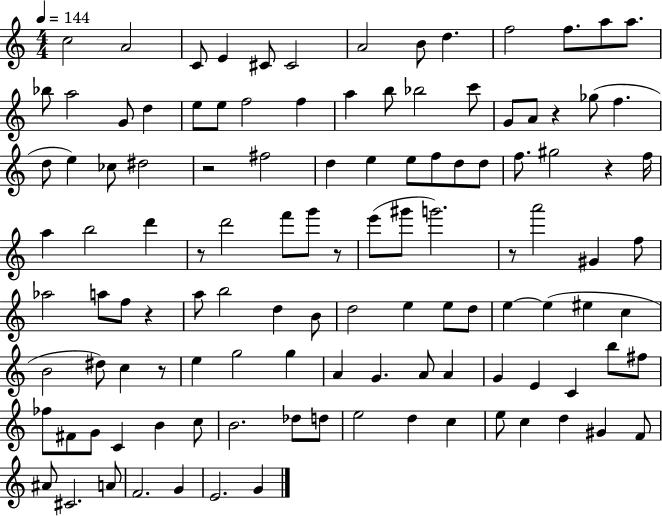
C5/h A4/h C4/e E4/q C#4/e C#4/h A4/h B4/e D5/q. F5/h F5/e. A5/e A5/e. Bb5/e A5/h G4/e D5/q E5/e E5/e F5/h F5/q A5/q B5/e Bb5/h C6/e G4/e A4/e R/q Gb5/e F5/q. D5/e E5/q Cb5/e D#5/h R/h F#5/h D5/q E5/q E5/e F5/e D5/e D5/e F5/e. G#5/h R/q F5/s A5/q B5/h D6/q R/e D6/h F6/e G6/e R/e E6/e G#6/e G6/h. R/e A6/h G#4/q F5/e Ab5/h A5/e F5/e R/q A5/e B5/h D5/q B4/e D5/h E5/q E5/e D5/e E5/q E5/q E#5/q C5/q B4/h D#5/e C5/q R/e E5/q G5/h G5/q A4/q G4/q. A4/e A4/q G4/q E4/q C4/q B5/e F#5/e Fb5/e F#4/e G4/e C4/q B4/q C5/e B4/h. Db5/e D5/e E5/h D5/q C5/q E5/e C5/q D5/q G#4/q F4/e A#4/e C#4/h. A4/e F4/h. G4/q E4/h. G4/q